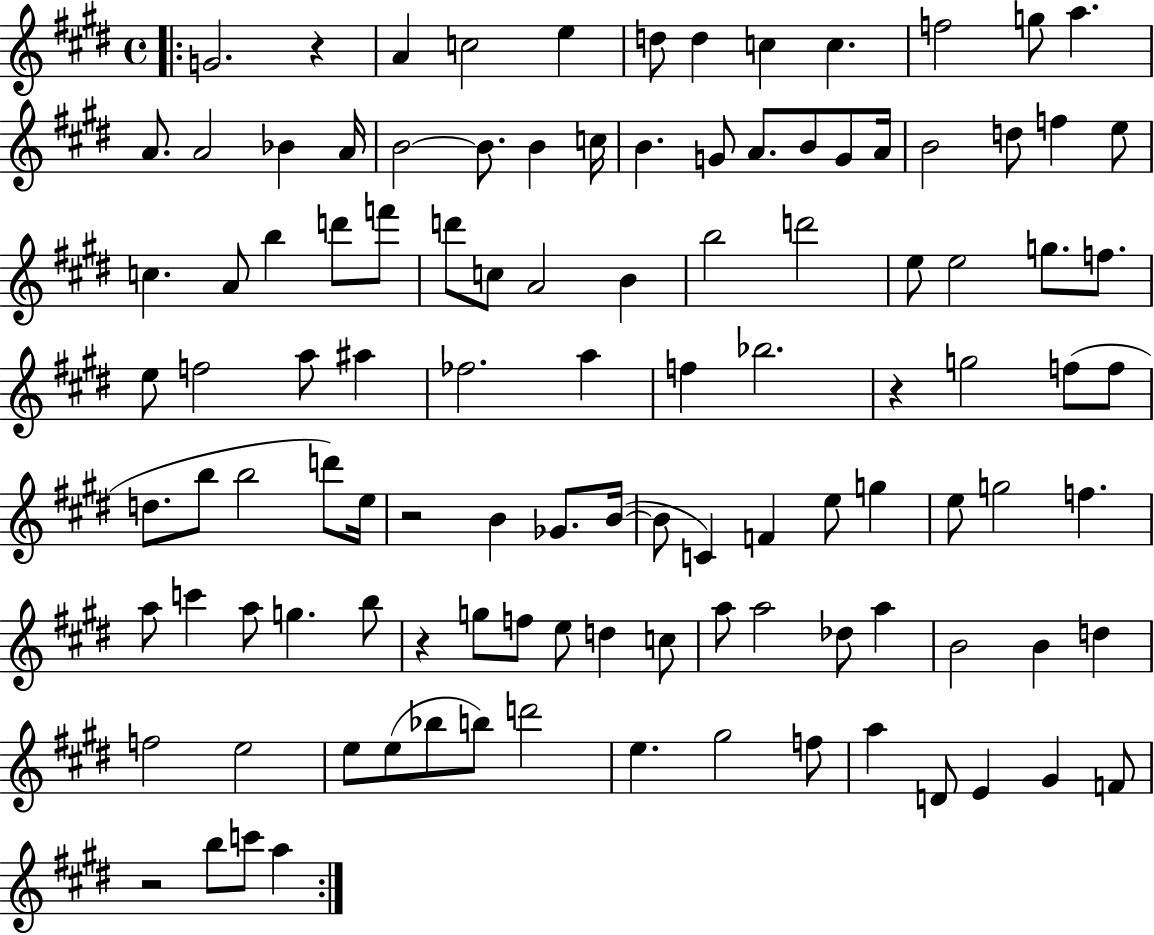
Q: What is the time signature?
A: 4/4